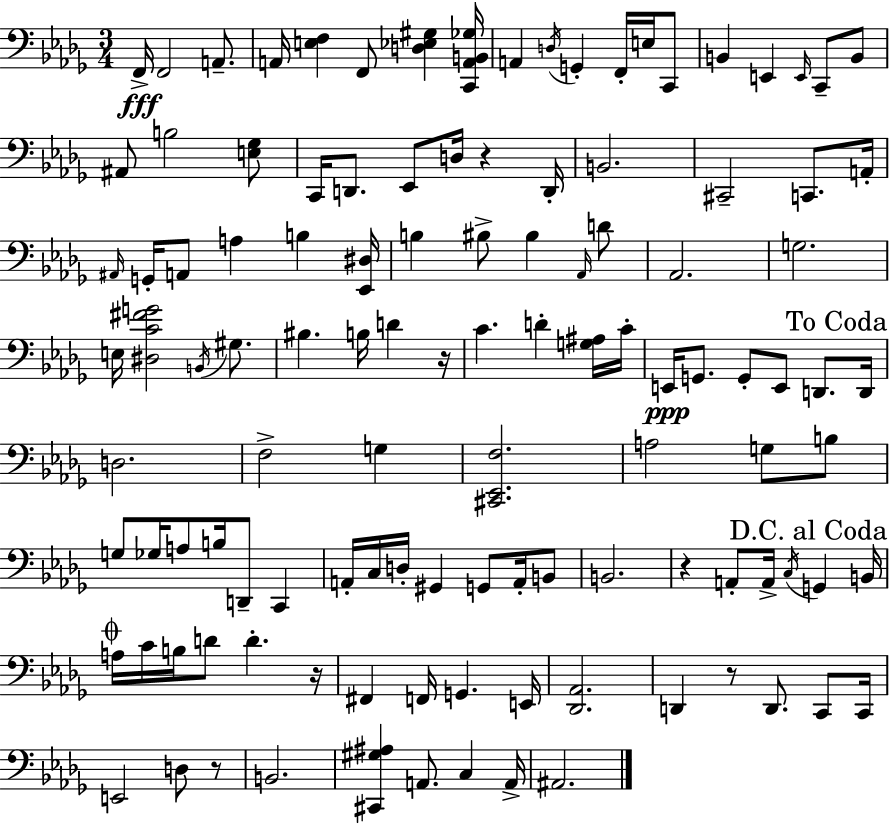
{
  \clef bass
  \numericTimeSignature
  \time 3/4
  \key bes \minor
  f,16->\fff f,2 a,8.-- | a,16 <e f>4 f,8 <d ees gis>4 <c, a, b, ges>16 | a,4 \acciaccatura { d16 } g,4-. f,16-. e16 c,8 | b,4 e,4 \grace { e,16 } c,8-- b,8 | \break ais,8 b2 <e ges>8 | c,16 d,8. ees,8 d16 r4 d,16-. | b,2. | cis,2-- c,8. a,16-. | \break \grace { ais,16 } g,16-. a,8 a4 b4 <ees, dis>16 | b4 bis8-> bis4 \grace { aes,16 } d'8 | aes,2. | g2. | \break e16 <dis c' fis' g'>2 \acciaccatura { b,16 } gis8. | bis4. b16 d'4 r16 | c'4. d'4-. <g ais>16 c'16-. | e,16\ppp g,8. g,8-. e,8 d,8. d,16 | \break \once \override Score.RehearsalMark.break-visibility = #begin-of-line-invisible \once \override Score.RehearsalMark.self-alignment-X = #RIGHT \mark "To Coda" d2. | f2-> g4 | <cis, ees, f>2. | a2 g8 b8 | \break g8 ges16 a8 b16 d,8-- c,4 | a,16-. c16 d16-. gis,4 g,8 a,16-. b,8 | b,2. | r4 a,8-. a,16-> \acciaccatura { c16 } g,4 b,16 | \break \once \override Score.RehearsalMark.break-visibility = #begin-of-line-invisible \once \override Score.RehearsalMark.self-alignment-X = #RIGHT \mark "D.C. al Coda" <>^\markup { \musicglyph "scripts.coda" } a16 c'16 b16 d'8 d'4.-. r16 | fis,4 f,16 g,4. e,16 | <des, aes,>2. | d,4 r8 d,8. c,8 c,16 | \break e,2 d8 r8 | b,2. | <cis, gis ais>4 a,8. c4 a,16-> | ais,2. | \break \bar "|."
}